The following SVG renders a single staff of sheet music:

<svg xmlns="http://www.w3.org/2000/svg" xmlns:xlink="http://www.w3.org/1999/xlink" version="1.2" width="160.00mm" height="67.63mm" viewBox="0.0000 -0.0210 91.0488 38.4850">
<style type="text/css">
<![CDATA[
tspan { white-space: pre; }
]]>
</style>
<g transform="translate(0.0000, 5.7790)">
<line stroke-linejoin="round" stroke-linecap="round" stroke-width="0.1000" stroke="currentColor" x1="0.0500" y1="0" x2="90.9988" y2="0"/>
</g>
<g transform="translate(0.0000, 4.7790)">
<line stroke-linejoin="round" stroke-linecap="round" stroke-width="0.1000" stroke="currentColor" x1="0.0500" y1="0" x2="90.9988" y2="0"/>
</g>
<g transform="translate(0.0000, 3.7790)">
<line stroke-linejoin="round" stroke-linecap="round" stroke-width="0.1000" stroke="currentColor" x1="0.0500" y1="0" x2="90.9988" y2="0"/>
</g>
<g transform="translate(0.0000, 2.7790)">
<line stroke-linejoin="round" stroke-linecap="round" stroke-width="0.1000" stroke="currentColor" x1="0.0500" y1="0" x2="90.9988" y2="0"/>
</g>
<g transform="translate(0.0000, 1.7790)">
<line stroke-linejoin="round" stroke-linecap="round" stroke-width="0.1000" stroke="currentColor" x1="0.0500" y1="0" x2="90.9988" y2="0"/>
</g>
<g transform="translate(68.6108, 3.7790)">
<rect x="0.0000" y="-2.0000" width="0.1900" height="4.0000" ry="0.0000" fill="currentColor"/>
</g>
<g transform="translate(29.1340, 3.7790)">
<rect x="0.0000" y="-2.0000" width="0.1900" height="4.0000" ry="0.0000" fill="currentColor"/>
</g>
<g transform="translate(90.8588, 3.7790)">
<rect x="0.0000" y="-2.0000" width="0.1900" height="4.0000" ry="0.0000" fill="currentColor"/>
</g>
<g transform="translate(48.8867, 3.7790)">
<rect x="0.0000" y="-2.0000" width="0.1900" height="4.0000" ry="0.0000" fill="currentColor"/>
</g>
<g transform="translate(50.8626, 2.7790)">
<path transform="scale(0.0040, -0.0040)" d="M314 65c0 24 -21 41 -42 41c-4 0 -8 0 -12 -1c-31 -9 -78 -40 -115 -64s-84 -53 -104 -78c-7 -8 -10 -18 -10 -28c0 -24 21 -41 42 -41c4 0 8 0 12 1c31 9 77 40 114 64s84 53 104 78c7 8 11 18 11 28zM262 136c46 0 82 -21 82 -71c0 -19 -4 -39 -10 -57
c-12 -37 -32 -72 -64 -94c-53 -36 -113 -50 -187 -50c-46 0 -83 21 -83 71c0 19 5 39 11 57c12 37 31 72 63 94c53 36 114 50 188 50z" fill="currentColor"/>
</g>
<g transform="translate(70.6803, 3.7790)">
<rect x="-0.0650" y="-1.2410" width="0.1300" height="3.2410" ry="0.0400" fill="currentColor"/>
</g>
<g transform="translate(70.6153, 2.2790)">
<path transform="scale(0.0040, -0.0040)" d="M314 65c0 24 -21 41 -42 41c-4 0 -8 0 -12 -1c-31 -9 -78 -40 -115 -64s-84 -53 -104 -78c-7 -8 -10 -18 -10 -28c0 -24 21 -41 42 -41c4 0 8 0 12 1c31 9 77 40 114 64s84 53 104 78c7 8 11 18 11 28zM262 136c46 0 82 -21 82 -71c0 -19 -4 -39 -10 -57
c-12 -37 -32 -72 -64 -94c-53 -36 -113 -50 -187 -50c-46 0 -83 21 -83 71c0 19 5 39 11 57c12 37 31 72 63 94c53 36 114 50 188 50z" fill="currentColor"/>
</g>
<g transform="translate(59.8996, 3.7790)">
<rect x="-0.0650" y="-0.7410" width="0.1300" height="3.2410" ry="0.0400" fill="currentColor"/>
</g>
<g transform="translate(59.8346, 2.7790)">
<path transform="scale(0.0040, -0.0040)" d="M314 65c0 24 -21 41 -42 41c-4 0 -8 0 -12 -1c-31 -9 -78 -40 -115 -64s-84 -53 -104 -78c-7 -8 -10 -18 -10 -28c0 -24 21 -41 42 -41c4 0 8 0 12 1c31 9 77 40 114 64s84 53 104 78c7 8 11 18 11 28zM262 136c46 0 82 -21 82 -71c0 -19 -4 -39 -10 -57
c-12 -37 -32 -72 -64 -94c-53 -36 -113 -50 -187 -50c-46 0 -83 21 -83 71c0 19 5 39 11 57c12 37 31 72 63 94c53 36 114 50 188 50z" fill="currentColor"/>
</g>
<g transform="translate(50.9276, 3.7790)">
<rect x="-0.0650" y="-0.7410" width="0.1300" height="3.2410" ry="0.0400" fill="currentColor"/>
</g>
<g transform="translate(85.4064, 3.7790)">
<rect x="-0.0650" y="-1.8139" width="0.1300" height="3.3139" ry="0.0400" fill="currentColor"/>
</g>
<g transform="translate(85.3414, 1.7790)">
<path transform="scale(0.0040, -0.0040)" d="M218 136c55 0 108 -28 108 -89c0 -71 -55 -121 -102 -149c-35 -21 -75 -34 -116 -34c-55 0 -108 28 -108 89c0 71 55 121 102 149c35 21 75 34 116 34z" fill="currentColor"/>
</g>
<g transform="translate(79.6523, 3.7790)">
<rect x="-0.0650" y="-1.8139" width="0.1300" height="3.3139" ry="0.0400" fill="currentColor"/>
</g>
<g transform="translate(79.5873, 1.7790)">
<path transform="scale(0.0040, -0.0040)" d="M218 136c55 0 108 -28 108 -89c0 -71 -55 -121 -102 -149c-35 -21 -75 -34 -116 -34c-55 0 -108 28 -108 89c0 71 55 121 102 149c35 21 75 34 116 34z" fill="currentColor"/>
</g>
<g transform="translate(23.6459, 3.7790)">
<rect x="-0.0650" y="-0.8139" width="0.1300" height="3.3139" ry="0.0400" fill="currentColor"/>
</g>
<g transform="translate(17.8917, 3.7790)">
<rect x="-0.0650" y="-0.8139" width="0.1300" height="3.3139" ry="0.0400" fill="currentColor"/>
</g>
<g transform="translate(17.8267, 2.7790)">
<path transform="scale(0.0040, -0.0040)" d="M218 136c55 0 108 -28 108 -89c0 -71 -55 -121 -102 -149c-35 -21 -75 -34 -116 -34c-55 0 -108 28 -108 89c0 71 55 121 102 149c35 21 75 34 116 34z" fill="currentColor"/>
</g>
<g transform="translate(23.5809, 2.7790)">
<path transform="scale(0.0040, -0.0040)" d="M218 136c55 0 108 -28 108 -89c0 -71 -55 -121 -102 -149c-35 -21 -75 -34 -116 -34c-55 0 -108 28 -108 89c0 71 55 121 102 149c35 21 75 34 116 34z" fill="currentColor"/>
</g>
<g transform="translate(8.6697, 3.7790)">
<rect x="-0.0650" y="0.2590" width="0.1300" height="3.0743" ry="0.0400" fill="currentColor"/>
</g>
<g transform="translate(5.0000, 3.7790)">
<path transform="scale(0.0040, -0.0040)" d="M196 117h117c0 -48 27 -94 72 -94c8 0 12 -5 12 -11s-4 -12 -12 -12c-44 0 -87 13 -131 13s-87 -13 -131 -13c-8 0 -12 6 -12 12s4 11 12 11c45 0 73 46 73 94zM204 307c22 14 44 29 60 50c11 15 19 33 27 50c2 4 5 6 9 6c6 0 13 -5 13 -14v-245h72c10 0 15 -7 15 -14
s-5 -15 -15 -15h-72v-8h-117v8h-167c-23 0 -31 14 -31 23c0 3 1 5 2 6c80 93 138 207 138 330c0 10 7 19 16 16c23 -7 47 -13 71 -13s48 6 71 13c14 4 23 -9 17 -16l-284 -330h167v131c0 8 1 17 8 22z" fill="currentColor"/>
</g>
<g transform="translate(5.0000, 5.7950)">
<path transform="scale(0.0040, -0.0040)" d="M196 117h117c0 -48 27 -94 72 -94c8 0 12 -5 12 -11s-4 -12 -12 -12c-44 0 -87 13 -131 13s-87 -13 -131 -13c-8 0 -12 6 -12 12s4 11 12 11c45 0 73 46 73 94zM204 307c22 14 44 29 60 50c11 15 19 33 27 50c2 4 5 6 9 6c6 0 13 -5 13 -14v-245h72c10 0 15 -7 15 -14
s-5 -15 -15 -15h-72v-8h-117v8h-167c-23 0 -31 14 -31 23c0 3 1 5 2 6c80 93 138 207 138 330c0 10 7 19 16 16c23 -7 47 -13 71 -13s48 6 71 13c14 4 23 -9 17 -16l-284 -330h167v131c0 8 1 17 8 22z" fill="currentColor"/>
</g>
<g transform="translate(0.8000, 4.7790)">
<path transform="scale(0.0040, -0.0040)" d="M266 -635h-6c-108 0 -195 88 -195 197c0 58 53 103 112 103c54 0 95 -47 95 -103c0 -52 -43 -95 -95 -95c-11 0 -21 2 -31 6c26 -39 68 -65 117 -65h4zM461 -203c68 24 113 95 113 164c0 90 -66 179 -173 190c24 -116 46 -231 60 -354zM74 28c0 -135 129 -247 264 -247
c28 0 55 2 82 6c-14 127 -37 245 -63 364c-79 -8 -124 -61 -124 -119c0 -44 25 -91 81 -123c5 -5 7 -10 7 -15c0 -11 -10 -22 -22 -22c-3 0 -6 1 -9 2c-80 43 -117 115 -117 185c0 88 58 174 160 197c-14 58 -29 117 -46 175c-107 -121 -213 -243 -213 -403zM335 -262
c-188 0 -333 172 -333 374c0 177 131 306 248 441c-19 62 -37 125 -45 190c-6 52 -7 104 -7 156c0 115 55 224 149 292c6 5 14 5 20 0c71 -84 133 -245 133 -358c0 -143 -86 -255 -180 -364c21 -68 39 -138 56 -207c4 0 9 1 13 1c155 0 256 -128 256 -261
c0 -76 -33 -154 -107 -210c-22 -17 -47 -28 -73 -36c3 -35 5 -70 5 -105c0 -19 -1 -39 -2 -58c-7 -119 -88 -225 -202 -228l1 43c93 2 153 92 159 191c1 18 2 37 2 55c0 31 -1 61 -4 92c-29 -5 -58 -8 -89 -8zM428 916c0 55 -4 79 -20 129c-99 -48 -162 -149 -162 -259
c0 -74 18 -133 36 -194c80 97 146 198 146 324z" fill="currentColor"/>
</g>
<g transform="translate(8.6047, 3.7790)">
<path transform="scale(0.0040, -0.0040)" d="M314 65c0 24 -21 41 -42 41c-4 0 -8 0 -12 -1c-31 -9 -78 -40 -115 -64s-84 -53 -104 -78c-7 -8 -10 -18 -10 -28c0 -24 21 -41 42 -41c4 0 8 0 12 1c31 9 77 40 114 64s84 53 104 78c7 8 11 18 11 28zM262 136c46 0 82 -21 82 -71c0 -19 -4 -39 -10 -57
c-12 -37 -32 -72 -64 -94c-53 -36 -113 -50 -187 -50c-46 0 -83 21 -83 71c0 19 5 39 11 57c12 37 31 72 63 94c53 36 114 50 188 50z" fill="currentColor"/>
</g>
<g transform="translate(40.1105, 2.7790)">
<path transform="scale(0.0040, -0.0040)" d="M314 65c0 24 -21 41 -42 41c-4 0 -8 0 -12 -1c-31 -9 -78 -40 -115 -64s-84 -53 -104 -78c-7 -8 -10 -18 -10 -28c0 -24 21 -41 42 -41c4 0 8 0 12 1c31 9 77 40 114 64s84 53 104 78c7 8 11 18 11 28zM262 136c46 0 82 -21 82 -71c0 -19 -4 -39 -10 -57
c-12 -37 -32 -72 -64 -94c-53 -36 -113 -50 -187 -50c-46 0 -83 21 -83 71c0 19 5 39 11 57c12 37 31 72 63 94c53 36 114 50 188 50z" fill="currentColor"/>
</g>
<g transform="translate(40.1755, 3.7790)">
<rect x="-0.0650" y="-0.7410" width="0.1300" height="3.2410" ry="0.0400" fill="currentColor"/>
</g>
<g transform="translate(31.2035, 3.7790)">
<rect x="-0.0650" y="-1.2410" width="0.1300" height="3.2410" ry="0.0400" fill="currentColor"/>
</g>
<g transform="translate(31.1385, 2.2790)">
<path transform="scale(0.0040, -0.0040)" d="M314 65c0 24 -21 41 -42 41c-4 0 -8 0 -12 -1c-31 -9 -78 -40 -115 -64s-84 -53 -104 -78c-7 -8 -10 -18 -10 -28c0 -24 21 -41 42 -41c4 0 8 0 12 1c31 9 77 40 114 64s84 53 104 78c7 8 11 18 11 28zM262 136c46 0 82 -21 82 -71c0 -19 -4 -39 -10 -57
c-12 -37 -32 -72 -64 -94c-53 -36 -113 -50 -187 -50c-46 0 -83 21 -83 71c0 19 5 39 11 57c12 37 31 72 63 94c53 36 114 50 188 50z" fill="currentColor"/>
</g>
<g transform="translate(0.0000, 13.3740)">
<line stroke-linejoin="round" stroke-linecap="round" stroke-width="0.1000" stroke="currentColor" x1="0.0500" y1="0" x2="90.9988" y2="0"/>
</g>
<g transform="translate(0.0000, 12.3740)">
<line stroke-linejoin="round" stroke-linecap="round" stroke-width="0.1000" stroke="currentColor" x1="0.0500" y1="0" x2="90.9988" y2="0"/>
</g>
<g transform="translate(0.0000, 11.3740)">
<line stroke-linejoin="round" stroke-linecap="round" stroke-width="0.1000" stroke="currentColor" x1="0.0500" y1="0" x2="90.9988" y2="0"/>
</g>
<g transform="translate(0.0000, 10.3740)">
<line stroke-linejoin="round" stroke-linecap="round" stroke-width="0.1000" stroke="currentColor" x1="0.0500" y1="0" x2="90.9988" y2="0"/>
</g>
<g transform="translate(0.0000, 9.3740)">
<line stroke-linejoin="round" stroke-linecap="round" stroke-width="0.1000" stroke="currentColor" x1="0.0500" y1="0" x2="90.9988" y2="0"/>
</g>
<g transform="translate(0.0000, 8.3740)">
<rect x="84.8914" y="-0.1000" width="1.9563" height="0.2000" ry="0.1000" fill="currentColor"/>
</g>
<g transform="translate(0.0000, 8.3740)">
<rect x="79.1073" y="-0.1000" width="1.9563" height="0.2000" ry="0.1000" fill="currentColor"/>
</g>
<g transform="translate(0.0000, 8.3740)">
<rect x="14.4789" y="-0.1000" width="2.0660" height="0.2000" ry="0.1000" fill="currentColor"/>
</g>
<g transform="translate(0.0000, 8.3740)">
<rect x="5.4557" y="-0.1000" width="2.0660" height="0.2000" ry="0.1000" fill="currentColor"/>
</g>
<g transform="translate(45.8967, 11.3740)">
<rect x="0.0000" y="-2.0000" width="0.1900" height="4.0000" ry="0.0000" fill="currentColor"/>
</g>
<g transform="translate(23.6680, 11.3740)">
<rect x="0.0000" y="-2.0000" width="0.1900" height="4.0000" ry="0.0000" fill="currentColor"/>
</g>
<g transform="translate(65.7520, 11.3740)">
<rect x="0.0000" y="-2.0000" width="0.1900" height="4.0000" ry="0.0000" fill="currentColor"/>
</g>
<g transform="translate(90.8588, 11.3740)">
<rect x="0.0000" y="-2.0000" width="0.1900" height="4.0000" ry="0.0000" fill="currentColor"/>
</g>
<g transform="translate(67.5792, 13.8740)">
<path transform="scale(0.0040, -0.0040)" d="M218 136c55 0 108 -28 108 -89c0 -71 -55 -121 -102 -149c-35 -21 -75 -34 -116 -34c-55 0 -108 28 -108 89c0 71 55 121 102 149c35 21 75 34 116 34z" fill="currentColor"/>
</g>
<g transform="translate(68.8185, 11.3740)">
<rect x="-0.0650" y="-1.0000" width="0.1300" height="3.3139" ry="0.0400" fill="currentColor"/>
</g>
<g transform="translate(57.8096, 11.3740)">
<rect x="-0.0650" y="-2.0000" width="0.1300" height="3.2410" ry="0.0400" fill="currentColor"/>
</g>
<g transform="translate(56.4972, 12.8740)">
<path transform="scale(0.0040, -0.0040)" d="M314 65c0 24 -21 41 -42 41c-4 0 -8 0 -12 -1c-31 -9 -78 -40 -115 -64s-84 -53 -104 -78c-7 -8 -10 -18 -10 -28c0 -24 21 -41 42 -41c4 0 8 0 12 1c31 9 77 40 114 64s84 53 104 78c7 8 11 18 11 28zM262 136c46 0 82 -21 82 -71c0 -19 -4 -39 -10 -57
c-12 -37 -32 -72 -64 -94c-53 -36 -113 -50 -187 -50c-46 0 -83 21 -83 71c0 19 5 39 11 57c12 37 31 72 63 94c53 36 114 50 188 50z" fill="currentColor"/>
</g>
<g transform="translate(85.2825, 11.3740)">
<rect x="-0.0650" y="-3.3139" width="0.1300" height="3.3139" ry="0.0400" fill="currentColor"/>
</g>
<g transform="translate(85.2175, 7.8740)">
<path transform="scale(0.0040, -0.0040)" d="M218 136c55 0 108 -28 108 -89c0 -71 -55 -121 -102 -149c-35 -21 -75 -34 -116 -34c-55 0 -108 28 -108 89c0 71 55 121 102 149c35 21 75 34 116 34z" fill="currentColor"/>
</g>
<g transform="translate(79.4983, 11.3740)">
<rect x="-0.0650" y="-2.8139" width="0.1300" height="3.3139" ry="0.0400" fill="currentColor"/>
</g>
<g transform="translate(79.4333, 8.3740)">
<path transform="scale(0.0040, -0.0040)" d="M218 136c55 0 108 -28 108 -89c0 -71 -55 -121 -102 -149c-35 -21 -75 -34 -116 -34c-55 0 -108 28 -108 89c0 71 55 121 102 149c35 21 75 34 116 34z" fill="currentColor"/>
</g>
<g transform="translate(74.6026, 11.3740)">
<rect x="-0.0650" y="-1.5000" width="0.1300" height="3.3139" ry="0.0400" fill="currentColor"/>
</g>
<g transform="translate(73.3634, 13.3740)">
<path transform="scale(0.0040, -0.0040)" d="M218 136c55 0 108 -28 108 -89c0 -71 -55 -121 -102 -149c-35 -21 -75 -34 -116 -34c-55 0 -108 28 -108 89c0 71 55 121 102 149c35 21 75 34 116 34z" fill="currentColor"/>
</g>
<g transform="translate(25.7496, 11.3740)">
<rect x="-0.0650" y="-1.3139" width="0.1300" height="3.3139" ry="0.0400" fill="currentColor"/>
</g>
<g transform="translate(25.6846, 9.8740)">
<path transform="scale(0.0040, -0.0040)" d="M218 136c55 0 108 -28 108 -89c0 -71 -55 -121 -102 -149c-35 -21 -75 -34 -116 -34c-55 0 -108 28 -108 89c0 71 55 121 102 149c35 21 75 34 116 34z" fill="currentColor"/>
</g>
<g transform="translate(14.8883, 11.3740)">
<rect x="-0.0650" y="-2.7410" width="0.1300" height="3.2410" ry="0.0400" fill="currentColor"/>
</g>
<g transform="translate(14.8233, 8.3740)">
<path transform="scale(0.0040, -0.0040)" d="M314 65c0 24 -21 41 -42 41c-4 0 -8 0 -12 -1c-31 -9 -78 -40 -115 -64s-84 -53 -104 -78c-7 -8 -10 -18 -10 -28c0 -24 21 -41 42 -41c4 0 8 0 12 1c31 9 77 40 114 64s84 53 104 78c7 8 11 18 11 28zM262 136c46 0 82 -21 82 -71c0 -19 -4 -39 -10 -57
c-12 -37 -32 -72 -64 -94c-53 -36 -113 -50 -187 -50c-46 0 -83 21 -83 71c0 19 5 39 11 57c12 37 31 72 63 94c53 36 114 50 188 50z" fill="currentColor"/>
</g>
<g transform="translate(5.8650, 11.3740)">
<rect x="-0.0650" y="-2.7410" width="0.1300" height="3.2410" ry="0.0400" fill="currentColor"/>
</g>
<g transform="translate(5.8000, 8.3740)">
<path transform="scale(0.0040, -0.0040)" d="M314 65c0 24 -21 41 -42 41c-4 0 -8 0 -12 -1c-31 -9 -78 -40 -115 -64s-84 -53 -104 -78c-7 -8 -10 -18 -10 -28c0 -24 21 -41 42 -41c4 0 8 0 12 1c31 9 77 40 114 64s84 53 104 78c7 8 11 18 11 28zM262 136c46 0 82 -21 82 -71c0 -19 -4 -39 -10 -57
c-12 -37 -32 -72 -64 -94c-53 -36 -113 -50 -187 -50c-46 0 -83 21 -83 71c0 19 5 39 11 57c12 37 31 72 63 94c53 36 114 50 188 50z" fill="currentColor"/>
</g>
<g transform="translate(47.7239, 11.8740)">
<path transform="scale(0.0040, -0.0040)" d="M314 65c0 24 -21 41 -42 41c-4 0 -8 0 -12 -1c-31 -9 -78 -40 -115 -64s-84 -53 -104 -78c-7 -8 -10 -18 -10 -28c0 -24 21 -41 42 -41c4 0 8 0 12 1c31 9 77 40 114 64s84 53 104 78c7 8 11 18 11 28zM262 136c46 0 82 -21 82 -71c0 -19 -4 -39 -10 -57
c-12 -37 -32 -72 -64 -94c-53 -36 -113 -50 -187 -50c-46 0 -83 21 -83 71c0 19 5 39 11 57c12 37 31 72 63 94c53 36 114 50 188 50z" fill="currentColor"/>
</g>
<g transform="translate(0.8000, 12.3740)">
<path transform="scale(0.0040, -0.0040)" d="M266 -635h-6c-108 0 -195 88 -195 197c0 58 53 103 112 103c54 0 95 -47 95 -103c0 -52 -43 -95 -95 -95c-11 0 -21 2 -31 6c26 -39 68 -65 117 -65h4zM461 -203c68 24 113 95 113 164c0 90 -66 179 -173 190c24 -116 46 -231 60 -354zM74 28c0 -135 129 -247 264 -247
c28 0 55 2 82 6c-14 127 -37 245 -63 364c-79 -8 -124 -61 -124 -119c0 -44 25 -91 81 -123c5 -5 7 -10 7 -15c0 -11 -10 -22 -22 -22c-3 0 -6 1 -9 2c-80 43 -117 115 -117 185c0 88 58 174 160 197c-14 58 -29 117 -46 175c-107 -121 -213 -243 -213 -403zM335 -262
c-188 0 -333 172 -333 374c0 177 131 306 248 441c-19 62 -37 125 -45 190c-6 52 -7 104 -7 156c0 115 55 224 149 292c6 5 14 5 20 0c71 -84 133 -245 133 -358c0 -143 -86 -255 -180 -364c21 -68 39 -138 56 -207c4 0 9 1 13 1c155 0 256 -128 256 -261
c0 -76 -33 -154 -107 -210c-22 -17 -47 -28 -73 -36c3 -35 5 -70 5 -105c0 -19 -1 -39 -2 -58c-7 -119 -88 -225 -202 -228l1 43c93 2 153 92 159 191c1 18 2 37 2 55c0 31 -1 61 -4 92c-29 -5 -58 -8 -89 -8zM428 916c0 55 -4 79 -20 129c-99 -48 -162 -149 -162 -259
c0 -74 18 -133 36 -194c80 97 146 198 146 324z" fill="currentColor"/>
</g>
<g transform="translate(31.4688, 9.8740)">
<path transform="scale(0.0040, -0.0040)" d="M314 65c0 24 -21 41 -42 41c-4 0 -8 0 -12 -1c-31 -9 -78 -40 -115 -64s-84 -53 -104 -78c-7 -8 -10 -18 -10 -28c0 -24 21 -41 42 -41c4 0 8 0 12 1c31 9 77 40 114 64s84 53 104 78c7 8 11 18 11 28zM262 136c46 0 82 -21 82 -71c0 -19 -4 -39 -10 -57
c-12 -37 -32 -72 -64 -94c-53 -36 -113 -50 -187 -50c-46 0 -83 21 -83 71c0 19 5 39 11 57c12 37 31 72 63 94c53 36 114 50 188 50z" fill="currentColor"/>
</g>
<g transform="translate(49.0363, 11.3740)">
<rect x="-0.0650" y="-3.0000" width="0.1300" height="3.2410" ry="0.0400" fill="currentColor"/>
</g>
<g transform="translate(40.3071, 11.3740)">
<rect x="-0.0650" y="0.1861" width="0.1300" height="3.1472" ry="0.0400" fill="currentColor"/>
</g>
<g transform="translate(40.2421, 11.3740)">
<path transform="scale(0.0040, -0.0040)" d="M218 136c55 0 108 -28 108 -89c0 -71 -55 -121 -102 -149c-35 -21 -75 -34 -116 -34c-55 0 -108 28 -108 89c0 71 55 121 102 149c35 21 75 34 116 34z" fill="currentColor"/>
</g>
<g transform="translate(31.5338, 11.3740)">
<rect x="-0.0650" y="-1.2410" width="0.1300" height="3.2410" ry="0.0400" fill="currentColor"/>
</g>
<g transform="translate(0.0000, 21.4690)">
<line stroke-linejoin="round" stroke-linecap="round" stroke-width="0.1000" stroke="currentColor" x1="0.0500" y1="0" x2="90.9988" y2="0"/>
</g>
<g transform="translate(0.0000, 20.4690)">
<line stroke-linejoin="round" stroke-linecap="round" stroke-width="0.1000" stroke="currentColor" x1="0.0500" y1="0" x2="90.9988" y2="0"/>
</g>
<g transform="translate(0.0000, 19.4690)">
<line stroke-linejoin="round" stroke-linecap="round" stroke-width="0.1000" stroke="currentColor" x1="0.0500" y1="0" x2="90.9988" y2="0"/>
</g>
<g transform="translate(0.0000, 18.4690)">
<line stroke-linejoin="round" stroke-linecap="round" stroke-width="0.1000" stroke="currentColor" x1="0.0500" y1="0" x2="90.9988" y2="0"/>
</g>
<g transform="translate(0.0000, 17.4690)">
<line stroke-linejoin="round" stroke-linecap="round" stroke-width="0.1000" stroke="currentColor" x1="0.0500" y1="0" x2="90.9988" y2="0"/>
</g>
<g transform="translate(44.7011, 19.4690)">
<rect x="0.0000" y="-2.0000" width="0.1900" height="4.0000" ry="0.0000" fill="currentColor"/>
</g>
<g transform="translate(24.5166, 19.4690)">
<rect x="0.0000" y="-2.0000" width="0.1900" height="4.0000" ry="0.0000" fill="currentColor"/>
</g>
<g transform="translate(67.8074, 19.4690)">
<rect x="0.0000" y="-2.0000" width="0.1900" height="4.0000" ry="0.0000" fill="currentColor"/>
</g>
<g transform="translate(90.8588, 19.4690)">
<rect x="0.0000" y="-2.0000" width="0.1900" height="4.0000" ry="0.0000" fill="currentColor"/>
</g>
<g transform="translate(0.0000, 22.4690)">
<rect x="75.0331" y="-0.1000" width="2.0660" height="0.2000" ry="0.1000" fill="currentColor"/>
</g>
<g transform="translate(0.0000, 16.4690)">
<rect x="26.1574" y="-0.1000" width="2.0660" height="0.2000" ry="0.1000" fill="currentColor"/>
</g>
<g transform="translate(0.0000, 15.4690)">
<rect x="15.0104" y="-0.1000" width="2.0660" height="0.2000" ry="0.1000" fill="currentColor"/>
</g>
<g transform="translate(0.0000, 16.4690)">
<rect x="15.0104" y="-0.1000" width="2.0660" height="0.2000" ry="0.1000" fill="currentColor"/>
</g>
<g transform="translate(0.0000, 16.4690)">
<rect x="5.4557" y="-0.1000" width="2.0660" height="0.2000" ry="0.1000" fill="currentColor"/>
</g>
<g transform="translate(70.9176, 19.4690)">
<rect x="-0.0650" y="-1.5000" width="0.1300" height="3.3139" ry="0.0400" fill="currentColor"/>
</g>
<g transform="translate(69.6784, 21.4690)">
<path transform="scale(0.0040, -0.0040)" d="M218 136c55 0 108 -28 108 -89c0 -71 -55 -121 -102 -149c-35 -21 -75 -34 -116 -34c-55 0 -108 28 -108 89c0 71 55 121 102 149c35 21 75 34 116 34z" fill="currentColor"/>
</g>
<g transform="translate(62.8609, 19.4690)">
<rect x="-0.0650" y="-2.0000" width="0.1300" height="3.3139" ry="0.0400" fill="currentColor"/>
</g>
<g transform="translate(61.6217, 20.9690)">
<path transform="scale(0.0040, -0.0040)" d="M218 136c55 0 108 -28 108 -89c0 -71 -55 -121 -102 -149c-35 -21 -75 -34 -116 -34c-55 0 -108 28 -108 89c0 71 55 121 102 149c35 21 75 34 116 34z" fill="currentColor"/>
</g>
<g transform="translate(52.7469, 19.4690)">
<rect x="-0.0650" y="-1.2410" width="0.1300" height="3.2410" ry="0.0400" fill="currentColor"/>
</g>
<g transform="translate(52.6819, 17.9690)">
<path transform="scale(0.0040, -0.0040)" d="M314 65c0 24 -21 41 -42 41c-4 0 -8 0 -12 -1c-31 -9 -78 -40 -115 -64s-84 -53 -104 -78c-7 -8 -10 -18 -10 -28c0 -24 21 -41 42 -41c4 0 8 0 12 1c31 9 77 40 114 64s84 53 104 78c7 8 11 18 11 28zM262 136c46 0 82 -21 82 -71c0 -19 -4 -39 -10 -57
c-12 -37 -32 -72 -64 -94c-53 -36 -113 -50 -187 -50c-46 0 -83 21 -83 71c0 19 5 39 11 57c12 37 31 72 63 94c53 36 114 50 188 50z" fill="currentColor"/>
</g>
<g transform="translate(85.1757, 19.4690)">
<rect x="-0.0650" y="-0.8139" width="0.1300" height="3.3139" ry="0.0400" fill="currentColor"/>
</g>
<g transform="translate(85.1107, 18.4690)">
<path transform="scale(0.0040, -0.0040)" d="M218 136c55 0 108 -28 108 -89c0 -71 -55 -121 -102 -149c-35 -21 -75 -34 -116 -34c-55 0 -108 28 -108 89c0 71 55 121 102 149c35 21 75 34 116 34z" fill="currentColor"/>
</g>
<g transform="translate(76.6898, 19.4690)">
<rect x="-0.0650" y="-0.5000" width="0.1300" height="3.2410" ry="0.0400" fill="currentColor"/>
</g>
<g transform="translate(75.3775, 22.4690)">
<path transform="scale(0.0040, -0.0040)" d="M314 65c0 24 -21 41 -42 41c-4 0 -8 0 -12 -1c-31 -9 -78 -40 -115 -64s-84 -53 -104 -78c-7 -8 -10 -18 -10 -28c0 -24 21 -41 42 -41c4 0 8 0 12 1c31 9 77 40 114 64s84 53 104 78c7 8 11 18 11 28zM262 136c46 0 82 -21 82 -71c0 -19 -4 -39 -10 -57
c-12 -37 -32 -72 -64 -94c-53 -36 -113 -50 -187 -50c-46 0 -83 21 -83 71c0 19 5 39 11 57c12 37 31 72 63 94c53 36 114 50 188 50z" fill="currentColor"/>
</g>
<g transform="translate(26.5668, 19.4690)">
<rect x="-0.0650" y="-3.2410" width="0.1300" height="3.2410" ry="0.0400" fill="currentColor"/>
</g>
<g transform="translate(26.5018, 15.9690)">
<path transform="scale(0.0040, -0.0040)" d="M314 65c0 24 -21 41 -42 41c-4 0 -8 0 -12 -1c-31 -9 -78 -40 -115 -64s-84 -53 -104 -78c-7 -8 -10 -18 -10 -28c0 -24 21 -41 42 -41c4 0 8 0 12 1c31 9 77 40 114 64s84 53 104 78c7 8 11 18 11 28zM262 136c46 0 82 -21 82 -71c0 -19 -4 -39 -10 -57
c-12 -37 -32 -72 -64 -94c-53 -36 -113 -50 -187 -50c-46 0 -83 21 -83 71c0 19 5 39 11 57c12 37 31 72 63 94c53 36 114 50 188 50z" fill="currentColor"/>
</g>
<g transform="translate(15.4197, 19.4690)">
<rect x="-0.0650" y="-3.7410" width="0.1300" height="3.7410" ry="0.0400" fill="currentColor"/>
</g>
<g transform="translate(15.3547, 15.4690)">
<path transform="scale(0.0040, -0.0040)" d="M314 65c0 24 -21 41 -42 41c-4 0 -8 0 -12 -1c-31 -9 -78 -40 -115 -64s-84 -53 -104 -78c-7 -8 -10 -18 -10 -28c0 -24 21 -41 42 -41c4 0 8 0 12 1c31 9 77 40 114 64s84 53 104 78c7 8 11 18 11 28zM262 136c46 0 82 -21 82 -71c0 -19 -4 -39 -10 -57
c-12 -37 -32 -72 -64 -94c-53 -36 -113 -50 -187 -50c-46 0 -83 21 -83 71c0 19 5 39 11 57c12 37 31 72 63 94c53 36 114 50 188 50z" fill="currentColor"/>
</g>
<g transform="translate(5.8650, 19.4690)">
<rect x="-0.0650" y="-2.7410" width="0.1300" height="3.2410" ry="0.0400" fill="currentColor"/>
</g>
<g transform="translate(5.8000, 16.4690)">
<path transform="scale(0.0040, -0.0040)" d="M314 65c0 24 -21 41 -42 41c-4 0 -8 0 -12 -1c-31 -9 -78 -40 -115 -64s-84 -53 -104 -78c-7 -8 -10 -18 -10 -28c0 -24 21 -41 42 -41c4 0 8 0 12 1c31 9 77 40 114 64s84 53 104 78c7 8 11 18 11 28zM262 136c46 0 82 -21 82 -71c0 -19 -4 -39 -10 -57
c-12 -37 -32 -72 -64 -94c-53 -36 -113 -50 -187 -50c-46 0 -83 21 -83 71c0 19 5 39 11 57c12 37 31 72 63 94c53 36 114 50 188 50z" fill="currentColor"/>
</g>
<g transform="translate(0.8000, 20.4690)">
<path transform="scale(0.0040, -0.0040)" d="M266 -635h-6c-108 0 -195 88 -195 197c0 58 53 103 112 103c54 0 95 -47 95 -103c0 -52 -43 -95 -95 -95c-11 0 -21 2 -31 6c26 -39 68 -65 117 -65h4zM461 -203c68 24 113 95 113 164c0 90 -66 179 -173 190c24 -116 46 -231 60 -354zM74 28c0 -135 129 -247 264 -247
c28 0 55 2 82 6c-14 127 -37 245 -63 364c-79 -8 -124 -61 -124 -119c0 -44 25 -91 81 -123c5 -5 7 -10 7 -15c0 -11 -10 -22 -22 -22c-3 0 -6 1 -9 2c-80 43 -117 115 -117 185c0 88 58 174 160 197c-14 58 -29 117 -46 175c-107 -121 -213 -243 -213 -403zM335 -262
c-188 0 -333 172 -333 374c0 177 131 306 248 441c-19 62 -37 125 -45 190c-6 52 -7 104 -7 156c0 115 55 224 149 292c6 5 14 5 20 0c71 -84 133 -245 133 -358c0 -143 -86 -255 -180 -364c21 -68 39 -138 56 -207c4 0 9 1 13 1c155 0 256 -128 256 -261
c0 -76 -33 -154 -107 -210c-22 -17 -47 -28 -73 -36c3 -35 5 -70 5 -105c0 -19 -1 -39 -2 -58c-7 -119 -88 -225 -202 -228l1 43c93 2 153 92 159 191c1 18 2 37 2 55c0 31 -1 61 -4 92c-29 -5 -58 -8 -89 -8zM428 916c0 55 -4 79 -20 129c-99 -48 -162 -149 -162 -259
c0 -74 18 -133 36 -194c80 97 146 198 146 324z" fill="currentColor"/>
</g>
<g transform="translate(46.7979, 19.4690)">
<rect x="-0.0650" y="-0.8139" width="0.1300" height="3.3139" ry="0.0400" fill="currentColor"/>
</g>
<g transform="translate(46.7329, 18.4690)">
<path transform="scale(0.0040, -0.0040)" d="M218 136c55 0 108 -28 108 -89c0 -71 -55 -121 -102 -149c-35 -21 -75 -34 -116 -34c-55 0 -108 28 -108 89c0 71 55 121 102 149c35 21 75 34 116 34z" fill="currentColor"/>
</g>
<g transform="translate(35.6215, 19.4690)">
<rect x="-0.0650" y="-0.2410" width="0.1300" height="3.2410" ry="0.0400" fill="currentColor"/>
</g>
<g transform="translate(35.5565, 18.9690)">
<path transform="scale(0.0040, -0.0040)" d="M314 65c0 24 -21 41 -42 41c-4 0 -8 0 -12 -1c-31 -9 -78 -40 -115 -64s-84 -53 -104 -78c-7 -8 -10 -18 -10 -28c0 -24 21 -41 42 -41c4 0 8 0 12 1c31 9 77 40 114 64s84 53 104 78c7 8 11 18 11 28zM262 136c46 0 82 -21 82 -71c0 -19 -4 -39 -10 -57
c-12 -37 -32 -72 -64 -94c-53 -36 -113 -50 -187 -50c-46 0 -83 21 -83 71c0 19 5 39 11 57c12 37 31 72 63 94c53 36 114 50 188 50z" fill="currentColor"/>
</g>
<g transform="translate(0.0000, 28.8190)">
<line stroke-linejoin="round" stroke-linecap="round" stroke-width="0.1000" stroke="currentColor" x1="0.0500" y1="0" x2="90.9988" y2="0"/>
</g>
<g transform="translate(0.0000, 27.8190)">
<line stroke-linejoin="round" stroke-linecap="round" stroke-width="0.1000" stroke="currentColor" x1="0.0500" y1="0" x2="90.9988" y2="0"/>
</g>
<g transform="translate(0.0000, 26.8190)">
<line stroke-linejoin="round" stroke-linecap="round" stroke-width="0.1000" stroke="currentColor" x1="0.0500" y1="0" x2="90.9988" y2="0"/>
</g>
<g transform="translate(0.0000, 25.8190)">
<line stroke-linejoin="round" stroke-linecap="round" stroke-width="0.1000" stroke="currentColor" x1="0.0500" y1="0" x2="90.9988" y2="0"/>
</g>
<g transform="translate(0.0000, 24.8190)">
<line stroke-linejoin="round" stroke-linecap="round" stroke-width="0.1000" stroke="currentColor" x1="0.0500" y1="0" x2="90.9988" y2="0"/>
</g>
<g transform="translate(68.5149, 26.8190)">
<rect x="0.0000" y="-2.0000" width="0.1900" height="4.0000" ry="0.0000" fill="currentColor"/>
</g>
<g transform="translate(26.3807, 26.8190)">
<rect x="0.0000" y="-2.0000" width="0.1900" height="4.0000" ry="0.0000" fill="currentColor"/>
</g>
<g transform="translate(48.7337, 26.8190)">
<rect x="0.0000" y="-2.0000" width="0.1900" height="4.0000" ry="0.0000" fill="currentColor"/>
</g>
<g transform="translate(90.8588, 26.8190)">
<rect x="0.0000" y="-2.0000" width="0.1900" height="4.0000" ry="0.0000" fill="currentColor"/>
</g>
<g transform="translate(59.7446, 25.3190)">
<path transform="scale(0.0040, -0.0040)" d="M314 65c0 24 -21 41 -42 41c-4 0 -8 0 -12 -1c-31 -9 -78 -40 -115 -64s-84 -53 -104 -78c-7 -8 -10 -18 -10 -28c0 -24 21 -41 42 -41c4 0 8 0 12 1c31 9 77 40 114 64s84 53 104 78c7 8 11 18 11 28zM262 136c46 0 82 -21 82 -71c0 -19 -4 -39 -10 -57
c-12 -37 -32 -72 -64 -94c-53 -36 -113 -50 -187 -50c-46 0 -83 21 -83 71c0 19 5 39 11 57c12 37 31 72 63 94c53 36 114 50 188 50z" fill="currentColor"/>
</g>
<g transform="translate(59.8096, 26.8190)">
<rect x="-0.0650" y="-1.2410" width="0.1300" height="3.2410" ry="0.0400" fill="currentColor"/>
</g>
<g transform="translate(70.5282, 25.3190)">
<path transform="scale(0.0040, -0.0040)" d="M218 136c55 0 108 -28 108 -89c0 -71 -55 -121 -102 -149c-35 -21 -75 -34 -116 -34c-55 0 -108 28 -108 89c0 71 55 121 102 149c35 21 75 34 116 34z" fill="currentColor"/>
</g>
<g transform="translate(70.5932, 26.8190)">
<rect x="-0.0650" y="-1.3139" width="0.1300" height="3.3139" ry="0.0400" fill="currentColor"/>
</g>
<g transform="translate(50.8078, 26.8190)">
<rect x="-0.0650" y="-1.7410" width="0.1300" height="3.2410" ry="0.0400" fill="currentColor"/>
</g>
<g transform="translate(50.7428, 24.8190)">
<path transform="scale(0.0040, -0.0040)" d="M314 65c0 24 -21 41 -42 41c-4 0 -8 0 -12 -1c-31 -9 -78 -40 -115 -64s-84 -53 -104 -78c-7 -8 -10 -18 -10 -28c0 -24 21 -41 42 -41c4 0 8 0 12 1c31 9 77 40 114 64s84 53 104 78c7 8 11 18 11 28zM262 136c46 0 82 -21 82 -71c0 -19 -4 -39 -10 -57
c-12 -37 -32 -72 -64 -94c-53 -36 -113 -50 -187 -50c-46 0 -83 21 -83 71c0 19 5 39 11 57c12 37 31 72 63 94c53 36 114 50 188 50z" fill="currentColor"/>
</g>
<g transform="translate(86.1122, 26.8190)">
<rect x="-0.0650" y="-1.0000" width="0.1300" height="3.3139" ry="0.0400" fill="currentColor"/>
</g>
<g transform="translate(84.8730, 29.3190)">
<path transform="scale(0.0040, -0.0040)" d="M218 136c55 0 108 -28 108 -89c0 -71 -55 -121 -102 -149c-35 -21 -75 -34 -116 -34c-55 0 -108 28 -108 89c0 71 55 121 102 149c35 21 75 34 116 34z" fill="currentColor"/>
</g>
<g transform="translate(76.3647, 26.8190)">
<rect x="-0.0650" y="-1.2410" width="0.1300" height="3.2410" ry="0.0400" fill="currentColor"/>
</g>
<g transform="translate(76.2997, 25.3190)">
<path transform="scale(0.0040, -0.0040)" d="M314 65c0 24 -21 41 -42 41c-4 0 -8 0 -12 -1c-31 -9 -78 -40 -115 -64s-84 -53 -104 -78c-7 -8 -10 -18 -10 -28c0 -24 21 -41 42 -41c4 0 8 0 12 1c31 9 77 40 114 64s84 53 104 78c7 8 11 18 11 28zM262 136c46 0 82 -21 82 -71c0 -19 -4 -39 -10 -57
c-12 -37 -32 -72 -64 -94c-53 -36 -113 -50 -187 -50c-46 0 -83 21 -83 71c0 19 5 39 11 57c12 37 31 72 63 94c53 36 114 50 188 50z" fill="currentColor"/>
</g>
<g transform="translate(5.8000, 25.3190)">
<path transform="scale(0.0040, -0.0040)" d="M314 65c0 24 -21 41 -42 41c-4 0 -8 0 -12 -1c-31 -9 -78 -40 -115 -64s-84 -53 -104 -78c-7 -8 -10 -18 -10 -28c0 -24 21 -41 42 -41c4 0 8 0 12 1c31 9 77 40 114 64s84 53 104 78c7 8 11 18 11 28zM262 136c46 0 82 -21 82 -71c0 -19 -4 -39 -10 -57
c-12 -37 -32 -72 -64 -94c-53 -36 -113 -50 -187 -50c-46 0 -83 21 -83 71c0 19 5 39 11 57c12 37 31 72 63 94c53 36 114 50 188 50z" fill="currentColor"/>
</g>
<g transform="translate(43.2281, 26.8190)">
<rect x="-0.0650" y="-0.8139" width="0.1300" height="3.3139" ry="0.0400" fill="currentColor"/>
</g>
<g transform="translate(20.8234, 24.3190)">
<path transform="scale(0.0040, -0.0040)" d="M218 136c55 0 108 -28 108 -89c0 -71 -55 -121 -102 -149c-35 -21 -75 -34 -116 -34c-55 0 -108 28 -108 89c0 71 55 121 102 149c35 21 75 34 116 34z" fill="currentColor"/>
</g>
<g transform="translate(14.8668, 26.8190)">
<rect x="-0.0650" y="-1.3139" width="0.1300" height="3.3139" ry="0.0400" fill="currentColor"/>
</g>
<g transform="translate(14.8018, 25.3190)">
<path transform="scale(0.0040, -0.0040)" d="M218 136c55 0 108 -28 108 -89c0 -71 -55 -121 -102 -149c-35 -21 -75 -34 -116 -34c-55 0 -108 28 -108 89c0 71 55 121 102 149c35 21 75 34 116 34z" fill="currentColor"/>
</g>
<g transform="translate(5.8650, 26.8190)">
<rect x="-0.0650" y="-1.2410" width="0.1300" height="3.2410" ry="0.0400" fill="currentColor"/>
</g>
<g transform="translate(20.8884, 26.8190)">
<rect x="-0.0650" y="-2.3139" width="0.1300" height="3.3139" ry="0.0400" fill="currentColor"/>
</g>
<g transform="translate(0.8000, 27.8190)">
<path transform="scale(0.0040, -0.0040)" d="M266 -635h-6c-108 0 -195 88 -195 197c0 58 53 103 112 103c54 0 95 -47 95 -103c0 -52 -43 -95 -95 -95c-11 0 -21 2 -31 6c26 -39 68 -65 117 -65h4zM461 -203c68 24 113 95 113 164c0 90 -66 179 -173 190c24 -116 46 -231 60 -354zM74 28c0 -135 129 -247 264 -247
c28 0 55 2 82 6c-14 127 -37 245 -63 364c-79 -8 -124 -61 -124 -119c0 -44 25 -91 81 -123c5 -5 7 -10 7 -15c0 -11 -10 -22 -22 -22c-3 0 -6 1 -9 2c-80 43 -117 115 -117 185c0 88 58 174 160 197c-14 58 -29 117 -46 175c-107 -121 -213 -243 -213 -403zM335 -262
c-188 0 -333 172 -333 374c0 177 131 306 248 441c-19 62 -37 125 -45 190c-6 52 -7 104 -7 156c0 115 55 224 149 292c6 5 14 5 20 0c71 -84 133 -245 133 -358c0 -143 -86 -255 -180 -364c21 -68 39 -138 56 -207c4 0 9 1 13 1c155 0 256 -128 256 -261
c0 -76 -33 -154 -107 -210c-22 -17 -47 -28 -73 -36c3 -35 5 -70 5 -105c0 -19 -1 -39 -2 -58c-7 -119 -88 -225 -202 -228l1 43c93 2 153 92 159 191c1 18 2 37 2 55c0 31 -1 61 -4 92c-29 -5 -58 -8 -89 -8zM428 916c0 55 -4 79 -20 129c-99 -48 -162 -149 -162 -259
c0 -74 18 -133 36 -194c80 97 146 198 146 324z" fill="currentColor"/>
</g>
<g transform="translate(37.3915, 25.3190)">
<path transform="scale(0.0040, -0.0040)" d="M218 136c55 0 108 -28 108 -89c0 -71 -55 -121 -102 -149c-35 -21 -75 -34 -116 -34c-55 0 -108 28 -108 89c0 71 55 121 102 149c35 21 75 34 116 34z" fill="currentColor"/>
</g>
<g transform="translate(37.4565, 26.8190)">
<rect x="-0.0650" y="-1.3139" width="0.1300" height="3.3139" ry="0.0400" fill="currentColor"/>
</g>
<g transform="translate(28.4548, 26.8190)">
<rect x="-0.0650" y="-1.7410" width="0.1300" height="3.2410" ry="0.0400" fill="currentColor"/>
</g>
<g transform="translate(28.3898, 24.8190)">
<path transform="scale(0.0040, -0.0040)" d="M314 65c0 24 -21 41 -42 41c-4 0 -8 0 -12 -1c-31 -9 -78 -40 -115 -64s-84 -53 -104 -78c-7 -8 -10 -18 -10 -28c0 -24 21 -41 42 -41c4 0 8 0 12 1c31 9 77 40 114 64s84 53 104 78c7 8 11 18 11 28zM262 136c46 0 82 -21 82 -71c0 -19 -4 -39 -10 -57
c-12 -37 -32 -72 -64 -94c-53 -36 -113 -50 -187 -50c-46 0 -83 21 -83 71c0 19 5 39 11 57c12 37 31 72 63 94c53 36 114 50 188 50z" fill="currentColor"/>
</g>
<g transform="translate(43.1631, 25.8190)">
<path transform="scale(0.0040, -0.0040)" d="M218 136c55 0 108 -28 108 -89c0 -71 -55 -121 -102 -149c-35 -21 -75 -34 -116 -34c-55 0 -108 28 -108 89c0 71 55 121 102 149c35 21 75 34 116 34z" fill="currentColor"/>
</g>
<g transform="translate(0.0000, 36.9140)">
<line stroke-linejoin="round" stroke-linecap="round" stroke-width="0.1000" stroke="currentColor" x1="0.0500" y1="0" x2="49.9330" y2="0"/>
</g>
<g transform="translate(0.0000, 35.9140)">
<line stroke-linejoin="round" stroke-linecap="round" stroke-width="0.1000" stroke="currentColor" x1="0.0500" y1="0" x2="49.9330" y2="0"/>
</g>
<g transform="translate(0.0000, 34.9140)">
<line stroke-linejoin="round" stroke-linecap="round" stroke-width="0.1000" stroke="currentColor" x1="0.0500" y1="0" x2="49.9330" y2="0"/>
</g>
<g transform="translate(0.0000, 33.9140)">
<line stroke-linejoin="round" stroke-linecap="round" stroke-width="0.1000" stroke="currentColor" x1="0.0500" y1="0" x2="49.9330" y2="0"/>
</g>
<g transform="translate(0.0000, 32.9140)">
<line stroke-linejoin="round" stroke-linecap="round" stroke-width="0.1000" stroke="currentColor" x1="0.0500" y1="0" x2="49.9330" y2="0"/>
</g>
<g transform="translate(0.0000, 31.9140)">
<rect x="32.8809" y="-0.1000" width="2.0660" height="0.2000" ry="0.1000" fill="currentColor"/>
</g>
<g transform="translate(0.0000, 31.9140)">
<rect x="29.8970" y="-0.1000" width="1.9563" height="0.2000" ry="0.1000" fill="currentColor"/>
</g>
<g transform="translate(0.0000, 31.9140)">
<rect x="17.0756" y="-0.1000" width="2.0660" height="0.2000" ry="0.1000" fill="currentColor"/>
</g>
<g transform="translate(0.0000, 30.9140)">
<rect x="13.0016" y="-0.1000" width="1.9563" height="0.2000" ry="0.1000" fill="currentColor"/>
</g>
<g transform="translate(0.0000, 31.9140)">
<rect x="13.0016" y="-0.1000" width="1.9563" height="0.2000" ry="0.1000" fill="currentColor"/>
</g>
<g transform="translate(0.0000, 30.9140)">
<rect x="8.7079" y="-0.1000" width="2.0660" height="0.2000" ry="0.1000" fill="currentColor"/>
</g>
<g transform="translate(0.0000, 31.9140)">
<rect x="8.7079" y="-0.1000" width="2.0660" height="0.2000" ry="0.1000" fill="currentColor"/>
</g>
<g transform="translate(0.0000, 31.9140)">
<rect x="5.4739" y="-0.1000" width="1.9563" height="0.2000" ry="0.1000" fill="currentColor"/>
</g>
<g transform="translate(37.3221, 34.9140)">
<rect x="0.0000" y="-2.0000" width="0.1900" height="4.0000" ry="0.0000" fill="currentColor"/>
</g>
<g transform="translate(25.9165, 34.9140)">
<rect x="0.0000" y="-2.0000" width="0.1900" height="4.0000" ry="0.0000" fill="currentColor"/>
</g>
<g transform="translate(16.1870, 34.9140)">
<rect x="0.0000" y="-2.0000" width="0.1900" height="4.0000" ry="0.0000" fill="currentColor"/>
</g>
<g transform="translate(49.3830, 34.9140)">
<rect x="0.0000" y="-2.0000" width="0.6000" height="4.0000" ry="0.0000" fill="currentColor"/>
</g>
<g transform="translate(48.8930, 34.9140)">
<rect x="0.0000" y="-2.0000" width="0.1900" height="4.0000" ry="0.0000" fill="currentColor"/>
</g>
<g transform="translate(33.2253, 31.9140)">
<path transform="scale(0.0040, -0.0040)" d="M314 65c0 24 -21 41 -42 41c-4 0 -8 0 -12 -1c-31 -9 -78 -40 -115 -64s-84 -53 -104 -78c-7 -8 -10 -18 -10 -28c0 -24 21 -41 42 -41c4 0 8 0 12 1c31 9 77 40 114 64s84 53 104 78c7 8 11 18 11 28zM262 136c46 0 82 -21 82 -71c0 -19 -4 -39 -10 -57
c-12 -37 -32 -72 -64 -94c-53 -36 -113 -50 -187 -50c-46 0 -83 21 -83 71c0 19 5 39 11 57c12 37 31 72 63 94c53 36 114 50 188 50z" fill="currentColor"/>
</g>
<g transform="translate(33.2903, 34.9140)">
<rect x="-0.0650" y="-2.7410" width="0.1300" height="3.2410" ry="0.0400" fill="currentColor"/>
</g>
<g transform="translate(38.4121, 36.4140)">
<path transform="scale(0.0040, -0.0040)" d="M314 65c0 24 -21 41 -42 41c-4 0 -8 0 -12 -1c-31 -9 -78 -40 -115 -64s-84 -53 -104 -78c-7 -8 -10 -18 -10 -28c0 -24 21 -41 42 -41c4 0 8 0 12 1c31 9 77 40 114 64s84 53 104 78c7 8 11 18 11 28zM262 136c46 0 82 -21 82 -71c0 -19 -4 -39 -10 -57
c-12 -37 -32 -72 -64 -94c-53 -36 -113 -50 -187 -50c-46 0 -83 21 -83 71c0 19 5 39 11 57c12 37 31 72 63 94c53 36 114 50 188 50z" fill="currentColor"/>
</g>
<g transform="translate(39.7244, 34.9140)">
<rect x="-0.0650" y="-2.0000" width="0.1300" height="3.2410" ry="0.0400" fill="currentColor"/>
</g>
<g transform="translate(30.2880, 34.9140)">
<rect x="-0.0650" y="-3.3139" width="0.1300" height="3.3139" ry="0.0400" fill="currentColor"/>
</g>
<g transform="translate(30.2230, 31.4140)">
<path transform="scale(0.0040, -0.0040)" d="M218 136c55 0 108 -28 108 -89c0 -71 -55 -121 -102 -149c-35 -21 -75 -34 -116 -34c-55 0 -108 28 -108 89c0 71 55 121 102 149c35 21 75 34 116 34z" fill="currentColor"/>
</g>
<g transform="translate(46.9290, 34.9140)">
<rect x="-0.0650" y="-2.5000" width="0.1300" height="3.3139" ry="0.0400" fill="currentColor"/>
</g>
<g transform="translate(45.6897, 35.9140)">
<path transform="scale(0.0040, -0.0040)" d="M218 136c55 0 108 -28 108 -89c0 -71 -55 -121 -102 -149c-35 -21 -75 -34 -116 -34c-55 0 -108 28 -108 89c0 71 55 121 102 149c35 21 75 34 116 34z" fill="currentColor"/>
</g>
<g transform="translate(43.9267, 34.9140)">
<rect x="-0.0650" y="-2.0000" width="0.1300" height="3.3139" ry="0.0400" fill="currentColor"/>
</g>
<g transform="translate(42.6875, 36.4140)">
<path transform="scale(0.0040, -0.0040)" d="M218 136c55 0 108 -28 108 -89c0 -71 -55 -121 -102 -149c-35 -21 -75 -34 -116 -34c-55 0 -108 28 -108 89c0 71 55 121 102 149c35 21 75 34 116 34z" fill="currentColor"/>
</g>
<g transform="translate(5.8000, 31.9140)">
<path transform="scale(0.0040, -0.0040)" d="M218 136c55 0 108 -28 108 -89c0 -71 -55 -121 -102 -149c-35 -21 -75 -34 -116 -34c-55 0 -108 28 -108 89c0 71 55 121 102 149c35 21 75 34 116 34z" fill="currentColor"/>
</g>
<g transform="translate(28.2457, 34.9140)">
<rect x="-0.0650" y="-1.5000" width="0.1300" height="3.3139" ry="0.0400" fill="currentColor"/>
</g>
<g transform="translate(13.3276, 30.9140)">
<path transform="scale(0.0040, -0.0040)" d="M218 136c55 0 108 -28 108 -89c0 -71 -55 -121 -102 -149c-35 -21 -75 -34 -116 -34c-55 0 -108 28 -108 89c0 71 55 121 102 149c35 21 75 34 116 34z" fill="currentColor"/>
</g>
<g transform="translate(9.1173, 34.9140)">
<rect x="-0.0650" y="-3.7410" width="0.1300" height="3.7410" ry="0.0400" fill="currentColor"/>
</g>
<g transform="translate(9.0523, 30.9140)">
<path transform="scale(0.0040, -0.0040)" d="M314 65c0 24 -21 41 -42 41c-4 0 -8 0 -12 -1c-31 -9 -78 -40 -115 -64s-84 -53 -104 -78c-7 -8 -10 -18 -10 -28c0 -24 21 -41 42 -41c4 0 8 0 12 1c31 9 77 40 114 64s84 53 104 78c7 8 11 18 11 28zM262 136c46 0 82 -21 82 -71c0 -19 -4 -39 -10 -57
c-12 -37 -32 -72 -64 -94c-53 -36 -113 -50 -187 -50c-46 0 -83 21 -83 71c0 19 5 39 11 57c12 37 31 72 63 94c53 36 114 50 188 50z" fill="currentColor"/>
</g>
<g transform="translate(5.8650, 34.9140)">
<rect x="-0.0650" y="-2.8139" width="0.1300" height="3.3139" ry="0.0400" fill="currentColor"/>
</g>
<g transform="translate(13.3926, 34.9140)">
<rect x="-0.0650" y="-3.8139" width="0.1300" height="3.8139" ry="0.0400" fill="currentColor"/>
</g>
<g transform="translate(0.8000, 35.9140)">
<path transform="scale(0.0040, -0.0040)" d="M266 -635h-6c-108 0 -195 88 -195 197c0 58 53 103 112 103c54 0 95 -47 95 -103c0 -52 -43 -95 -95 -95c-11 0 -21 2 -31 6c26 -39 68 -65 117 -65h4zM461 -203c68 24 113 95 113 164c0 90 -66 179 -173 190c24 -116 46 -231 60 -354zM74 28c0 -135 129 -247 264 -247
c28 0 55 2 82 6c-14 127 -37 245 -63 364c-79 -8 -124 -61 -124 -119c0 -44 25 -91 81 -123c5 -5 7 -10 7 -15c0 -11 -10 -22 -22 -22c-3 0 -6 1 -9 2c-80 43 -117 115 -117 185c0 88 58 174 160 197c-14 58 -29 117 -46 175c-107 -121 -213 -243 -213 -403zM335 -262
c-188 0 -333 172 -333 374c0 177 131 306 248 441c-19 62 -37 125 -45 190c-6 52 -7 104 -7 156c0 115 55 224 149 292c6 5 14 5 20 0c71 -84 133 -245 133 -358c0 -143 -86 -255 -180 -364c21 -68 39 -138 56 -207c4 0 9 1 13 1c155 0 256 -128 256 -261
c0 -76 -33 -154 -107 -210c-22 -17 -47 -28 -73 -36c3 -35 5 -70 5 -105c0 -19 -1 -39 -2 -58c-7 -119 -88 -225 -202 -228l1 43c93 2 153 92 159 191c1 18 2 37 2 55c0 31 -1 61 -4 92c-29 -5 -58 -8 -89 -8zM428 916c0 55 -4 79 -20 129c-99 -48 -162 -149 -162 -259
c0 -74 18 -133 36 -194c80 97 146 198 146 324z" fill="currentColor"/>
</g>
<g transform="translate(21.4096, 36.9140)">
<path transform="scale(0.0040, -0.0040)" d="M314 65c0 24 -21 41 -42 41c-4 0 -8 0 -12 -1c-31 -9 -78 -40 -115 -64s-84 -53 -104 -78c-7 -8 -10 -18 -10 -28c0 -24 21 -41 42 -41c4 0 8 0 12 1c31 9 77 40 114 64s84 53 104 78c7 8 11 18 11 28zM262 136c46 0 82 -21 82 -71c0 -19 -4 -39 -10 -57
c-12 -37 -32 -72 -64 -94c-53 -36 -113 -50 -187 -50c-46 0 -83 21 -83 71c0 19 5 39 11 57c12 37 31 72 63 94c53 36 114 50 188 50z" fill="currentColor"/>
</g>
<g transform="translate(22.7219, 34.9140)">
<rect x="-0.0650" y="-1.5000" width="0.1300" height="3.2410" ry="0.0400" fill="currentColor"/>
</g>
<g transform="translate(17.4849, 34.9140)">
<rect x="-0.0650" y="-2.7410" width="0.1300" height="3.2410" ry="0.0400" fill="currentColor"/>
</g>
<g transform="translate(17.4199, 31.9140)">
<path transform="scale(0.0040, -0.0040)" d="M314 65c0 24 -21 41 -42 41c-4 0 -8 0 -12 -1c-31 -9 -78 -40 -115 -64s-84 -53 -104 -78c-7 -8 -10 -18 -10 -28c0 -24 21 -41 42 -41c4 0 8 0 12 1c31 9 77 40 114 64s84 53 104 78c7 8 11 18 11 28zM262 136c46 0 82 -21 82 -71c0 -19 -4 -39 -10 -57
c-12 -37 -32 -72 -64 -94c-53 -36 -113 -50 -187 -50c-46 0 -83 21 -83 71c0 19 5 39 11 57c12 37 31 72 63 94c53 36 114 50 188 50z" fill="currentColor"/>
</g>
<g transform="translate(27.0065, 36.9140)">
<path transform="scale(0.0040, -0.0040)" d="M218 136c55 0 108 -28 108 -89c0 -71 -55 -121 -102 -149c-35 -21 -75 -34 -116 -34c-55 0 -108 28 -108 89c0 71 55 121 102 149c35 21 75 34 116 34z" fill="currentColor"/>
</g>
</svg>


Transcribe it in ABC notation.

X:1
T:
M:4/4
L:1/8
K:C
B4 d2 d2 | e4 d4 | d4 d4 | e4 f2 f2 |
a4 a4 | e2 e4 B2 | A4 F4 | D2 E2 a2 b2 |
a4 c'4 | b4 c4 | d2 e4 F2 | E2 C4 d2 |
e4 e2 g2 | f4 e2 d2 | f4 e4 | e2 e4 D2 |
a2 c'4 c'2 | a4 E4 | E2 b2 a4 | F4 F2 G2 |]